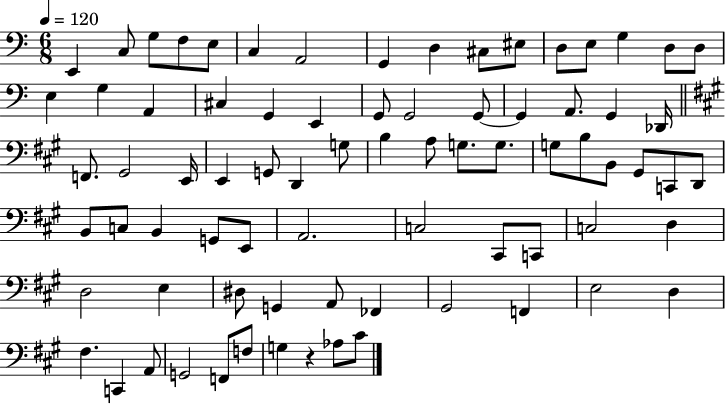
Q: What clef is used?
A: bass